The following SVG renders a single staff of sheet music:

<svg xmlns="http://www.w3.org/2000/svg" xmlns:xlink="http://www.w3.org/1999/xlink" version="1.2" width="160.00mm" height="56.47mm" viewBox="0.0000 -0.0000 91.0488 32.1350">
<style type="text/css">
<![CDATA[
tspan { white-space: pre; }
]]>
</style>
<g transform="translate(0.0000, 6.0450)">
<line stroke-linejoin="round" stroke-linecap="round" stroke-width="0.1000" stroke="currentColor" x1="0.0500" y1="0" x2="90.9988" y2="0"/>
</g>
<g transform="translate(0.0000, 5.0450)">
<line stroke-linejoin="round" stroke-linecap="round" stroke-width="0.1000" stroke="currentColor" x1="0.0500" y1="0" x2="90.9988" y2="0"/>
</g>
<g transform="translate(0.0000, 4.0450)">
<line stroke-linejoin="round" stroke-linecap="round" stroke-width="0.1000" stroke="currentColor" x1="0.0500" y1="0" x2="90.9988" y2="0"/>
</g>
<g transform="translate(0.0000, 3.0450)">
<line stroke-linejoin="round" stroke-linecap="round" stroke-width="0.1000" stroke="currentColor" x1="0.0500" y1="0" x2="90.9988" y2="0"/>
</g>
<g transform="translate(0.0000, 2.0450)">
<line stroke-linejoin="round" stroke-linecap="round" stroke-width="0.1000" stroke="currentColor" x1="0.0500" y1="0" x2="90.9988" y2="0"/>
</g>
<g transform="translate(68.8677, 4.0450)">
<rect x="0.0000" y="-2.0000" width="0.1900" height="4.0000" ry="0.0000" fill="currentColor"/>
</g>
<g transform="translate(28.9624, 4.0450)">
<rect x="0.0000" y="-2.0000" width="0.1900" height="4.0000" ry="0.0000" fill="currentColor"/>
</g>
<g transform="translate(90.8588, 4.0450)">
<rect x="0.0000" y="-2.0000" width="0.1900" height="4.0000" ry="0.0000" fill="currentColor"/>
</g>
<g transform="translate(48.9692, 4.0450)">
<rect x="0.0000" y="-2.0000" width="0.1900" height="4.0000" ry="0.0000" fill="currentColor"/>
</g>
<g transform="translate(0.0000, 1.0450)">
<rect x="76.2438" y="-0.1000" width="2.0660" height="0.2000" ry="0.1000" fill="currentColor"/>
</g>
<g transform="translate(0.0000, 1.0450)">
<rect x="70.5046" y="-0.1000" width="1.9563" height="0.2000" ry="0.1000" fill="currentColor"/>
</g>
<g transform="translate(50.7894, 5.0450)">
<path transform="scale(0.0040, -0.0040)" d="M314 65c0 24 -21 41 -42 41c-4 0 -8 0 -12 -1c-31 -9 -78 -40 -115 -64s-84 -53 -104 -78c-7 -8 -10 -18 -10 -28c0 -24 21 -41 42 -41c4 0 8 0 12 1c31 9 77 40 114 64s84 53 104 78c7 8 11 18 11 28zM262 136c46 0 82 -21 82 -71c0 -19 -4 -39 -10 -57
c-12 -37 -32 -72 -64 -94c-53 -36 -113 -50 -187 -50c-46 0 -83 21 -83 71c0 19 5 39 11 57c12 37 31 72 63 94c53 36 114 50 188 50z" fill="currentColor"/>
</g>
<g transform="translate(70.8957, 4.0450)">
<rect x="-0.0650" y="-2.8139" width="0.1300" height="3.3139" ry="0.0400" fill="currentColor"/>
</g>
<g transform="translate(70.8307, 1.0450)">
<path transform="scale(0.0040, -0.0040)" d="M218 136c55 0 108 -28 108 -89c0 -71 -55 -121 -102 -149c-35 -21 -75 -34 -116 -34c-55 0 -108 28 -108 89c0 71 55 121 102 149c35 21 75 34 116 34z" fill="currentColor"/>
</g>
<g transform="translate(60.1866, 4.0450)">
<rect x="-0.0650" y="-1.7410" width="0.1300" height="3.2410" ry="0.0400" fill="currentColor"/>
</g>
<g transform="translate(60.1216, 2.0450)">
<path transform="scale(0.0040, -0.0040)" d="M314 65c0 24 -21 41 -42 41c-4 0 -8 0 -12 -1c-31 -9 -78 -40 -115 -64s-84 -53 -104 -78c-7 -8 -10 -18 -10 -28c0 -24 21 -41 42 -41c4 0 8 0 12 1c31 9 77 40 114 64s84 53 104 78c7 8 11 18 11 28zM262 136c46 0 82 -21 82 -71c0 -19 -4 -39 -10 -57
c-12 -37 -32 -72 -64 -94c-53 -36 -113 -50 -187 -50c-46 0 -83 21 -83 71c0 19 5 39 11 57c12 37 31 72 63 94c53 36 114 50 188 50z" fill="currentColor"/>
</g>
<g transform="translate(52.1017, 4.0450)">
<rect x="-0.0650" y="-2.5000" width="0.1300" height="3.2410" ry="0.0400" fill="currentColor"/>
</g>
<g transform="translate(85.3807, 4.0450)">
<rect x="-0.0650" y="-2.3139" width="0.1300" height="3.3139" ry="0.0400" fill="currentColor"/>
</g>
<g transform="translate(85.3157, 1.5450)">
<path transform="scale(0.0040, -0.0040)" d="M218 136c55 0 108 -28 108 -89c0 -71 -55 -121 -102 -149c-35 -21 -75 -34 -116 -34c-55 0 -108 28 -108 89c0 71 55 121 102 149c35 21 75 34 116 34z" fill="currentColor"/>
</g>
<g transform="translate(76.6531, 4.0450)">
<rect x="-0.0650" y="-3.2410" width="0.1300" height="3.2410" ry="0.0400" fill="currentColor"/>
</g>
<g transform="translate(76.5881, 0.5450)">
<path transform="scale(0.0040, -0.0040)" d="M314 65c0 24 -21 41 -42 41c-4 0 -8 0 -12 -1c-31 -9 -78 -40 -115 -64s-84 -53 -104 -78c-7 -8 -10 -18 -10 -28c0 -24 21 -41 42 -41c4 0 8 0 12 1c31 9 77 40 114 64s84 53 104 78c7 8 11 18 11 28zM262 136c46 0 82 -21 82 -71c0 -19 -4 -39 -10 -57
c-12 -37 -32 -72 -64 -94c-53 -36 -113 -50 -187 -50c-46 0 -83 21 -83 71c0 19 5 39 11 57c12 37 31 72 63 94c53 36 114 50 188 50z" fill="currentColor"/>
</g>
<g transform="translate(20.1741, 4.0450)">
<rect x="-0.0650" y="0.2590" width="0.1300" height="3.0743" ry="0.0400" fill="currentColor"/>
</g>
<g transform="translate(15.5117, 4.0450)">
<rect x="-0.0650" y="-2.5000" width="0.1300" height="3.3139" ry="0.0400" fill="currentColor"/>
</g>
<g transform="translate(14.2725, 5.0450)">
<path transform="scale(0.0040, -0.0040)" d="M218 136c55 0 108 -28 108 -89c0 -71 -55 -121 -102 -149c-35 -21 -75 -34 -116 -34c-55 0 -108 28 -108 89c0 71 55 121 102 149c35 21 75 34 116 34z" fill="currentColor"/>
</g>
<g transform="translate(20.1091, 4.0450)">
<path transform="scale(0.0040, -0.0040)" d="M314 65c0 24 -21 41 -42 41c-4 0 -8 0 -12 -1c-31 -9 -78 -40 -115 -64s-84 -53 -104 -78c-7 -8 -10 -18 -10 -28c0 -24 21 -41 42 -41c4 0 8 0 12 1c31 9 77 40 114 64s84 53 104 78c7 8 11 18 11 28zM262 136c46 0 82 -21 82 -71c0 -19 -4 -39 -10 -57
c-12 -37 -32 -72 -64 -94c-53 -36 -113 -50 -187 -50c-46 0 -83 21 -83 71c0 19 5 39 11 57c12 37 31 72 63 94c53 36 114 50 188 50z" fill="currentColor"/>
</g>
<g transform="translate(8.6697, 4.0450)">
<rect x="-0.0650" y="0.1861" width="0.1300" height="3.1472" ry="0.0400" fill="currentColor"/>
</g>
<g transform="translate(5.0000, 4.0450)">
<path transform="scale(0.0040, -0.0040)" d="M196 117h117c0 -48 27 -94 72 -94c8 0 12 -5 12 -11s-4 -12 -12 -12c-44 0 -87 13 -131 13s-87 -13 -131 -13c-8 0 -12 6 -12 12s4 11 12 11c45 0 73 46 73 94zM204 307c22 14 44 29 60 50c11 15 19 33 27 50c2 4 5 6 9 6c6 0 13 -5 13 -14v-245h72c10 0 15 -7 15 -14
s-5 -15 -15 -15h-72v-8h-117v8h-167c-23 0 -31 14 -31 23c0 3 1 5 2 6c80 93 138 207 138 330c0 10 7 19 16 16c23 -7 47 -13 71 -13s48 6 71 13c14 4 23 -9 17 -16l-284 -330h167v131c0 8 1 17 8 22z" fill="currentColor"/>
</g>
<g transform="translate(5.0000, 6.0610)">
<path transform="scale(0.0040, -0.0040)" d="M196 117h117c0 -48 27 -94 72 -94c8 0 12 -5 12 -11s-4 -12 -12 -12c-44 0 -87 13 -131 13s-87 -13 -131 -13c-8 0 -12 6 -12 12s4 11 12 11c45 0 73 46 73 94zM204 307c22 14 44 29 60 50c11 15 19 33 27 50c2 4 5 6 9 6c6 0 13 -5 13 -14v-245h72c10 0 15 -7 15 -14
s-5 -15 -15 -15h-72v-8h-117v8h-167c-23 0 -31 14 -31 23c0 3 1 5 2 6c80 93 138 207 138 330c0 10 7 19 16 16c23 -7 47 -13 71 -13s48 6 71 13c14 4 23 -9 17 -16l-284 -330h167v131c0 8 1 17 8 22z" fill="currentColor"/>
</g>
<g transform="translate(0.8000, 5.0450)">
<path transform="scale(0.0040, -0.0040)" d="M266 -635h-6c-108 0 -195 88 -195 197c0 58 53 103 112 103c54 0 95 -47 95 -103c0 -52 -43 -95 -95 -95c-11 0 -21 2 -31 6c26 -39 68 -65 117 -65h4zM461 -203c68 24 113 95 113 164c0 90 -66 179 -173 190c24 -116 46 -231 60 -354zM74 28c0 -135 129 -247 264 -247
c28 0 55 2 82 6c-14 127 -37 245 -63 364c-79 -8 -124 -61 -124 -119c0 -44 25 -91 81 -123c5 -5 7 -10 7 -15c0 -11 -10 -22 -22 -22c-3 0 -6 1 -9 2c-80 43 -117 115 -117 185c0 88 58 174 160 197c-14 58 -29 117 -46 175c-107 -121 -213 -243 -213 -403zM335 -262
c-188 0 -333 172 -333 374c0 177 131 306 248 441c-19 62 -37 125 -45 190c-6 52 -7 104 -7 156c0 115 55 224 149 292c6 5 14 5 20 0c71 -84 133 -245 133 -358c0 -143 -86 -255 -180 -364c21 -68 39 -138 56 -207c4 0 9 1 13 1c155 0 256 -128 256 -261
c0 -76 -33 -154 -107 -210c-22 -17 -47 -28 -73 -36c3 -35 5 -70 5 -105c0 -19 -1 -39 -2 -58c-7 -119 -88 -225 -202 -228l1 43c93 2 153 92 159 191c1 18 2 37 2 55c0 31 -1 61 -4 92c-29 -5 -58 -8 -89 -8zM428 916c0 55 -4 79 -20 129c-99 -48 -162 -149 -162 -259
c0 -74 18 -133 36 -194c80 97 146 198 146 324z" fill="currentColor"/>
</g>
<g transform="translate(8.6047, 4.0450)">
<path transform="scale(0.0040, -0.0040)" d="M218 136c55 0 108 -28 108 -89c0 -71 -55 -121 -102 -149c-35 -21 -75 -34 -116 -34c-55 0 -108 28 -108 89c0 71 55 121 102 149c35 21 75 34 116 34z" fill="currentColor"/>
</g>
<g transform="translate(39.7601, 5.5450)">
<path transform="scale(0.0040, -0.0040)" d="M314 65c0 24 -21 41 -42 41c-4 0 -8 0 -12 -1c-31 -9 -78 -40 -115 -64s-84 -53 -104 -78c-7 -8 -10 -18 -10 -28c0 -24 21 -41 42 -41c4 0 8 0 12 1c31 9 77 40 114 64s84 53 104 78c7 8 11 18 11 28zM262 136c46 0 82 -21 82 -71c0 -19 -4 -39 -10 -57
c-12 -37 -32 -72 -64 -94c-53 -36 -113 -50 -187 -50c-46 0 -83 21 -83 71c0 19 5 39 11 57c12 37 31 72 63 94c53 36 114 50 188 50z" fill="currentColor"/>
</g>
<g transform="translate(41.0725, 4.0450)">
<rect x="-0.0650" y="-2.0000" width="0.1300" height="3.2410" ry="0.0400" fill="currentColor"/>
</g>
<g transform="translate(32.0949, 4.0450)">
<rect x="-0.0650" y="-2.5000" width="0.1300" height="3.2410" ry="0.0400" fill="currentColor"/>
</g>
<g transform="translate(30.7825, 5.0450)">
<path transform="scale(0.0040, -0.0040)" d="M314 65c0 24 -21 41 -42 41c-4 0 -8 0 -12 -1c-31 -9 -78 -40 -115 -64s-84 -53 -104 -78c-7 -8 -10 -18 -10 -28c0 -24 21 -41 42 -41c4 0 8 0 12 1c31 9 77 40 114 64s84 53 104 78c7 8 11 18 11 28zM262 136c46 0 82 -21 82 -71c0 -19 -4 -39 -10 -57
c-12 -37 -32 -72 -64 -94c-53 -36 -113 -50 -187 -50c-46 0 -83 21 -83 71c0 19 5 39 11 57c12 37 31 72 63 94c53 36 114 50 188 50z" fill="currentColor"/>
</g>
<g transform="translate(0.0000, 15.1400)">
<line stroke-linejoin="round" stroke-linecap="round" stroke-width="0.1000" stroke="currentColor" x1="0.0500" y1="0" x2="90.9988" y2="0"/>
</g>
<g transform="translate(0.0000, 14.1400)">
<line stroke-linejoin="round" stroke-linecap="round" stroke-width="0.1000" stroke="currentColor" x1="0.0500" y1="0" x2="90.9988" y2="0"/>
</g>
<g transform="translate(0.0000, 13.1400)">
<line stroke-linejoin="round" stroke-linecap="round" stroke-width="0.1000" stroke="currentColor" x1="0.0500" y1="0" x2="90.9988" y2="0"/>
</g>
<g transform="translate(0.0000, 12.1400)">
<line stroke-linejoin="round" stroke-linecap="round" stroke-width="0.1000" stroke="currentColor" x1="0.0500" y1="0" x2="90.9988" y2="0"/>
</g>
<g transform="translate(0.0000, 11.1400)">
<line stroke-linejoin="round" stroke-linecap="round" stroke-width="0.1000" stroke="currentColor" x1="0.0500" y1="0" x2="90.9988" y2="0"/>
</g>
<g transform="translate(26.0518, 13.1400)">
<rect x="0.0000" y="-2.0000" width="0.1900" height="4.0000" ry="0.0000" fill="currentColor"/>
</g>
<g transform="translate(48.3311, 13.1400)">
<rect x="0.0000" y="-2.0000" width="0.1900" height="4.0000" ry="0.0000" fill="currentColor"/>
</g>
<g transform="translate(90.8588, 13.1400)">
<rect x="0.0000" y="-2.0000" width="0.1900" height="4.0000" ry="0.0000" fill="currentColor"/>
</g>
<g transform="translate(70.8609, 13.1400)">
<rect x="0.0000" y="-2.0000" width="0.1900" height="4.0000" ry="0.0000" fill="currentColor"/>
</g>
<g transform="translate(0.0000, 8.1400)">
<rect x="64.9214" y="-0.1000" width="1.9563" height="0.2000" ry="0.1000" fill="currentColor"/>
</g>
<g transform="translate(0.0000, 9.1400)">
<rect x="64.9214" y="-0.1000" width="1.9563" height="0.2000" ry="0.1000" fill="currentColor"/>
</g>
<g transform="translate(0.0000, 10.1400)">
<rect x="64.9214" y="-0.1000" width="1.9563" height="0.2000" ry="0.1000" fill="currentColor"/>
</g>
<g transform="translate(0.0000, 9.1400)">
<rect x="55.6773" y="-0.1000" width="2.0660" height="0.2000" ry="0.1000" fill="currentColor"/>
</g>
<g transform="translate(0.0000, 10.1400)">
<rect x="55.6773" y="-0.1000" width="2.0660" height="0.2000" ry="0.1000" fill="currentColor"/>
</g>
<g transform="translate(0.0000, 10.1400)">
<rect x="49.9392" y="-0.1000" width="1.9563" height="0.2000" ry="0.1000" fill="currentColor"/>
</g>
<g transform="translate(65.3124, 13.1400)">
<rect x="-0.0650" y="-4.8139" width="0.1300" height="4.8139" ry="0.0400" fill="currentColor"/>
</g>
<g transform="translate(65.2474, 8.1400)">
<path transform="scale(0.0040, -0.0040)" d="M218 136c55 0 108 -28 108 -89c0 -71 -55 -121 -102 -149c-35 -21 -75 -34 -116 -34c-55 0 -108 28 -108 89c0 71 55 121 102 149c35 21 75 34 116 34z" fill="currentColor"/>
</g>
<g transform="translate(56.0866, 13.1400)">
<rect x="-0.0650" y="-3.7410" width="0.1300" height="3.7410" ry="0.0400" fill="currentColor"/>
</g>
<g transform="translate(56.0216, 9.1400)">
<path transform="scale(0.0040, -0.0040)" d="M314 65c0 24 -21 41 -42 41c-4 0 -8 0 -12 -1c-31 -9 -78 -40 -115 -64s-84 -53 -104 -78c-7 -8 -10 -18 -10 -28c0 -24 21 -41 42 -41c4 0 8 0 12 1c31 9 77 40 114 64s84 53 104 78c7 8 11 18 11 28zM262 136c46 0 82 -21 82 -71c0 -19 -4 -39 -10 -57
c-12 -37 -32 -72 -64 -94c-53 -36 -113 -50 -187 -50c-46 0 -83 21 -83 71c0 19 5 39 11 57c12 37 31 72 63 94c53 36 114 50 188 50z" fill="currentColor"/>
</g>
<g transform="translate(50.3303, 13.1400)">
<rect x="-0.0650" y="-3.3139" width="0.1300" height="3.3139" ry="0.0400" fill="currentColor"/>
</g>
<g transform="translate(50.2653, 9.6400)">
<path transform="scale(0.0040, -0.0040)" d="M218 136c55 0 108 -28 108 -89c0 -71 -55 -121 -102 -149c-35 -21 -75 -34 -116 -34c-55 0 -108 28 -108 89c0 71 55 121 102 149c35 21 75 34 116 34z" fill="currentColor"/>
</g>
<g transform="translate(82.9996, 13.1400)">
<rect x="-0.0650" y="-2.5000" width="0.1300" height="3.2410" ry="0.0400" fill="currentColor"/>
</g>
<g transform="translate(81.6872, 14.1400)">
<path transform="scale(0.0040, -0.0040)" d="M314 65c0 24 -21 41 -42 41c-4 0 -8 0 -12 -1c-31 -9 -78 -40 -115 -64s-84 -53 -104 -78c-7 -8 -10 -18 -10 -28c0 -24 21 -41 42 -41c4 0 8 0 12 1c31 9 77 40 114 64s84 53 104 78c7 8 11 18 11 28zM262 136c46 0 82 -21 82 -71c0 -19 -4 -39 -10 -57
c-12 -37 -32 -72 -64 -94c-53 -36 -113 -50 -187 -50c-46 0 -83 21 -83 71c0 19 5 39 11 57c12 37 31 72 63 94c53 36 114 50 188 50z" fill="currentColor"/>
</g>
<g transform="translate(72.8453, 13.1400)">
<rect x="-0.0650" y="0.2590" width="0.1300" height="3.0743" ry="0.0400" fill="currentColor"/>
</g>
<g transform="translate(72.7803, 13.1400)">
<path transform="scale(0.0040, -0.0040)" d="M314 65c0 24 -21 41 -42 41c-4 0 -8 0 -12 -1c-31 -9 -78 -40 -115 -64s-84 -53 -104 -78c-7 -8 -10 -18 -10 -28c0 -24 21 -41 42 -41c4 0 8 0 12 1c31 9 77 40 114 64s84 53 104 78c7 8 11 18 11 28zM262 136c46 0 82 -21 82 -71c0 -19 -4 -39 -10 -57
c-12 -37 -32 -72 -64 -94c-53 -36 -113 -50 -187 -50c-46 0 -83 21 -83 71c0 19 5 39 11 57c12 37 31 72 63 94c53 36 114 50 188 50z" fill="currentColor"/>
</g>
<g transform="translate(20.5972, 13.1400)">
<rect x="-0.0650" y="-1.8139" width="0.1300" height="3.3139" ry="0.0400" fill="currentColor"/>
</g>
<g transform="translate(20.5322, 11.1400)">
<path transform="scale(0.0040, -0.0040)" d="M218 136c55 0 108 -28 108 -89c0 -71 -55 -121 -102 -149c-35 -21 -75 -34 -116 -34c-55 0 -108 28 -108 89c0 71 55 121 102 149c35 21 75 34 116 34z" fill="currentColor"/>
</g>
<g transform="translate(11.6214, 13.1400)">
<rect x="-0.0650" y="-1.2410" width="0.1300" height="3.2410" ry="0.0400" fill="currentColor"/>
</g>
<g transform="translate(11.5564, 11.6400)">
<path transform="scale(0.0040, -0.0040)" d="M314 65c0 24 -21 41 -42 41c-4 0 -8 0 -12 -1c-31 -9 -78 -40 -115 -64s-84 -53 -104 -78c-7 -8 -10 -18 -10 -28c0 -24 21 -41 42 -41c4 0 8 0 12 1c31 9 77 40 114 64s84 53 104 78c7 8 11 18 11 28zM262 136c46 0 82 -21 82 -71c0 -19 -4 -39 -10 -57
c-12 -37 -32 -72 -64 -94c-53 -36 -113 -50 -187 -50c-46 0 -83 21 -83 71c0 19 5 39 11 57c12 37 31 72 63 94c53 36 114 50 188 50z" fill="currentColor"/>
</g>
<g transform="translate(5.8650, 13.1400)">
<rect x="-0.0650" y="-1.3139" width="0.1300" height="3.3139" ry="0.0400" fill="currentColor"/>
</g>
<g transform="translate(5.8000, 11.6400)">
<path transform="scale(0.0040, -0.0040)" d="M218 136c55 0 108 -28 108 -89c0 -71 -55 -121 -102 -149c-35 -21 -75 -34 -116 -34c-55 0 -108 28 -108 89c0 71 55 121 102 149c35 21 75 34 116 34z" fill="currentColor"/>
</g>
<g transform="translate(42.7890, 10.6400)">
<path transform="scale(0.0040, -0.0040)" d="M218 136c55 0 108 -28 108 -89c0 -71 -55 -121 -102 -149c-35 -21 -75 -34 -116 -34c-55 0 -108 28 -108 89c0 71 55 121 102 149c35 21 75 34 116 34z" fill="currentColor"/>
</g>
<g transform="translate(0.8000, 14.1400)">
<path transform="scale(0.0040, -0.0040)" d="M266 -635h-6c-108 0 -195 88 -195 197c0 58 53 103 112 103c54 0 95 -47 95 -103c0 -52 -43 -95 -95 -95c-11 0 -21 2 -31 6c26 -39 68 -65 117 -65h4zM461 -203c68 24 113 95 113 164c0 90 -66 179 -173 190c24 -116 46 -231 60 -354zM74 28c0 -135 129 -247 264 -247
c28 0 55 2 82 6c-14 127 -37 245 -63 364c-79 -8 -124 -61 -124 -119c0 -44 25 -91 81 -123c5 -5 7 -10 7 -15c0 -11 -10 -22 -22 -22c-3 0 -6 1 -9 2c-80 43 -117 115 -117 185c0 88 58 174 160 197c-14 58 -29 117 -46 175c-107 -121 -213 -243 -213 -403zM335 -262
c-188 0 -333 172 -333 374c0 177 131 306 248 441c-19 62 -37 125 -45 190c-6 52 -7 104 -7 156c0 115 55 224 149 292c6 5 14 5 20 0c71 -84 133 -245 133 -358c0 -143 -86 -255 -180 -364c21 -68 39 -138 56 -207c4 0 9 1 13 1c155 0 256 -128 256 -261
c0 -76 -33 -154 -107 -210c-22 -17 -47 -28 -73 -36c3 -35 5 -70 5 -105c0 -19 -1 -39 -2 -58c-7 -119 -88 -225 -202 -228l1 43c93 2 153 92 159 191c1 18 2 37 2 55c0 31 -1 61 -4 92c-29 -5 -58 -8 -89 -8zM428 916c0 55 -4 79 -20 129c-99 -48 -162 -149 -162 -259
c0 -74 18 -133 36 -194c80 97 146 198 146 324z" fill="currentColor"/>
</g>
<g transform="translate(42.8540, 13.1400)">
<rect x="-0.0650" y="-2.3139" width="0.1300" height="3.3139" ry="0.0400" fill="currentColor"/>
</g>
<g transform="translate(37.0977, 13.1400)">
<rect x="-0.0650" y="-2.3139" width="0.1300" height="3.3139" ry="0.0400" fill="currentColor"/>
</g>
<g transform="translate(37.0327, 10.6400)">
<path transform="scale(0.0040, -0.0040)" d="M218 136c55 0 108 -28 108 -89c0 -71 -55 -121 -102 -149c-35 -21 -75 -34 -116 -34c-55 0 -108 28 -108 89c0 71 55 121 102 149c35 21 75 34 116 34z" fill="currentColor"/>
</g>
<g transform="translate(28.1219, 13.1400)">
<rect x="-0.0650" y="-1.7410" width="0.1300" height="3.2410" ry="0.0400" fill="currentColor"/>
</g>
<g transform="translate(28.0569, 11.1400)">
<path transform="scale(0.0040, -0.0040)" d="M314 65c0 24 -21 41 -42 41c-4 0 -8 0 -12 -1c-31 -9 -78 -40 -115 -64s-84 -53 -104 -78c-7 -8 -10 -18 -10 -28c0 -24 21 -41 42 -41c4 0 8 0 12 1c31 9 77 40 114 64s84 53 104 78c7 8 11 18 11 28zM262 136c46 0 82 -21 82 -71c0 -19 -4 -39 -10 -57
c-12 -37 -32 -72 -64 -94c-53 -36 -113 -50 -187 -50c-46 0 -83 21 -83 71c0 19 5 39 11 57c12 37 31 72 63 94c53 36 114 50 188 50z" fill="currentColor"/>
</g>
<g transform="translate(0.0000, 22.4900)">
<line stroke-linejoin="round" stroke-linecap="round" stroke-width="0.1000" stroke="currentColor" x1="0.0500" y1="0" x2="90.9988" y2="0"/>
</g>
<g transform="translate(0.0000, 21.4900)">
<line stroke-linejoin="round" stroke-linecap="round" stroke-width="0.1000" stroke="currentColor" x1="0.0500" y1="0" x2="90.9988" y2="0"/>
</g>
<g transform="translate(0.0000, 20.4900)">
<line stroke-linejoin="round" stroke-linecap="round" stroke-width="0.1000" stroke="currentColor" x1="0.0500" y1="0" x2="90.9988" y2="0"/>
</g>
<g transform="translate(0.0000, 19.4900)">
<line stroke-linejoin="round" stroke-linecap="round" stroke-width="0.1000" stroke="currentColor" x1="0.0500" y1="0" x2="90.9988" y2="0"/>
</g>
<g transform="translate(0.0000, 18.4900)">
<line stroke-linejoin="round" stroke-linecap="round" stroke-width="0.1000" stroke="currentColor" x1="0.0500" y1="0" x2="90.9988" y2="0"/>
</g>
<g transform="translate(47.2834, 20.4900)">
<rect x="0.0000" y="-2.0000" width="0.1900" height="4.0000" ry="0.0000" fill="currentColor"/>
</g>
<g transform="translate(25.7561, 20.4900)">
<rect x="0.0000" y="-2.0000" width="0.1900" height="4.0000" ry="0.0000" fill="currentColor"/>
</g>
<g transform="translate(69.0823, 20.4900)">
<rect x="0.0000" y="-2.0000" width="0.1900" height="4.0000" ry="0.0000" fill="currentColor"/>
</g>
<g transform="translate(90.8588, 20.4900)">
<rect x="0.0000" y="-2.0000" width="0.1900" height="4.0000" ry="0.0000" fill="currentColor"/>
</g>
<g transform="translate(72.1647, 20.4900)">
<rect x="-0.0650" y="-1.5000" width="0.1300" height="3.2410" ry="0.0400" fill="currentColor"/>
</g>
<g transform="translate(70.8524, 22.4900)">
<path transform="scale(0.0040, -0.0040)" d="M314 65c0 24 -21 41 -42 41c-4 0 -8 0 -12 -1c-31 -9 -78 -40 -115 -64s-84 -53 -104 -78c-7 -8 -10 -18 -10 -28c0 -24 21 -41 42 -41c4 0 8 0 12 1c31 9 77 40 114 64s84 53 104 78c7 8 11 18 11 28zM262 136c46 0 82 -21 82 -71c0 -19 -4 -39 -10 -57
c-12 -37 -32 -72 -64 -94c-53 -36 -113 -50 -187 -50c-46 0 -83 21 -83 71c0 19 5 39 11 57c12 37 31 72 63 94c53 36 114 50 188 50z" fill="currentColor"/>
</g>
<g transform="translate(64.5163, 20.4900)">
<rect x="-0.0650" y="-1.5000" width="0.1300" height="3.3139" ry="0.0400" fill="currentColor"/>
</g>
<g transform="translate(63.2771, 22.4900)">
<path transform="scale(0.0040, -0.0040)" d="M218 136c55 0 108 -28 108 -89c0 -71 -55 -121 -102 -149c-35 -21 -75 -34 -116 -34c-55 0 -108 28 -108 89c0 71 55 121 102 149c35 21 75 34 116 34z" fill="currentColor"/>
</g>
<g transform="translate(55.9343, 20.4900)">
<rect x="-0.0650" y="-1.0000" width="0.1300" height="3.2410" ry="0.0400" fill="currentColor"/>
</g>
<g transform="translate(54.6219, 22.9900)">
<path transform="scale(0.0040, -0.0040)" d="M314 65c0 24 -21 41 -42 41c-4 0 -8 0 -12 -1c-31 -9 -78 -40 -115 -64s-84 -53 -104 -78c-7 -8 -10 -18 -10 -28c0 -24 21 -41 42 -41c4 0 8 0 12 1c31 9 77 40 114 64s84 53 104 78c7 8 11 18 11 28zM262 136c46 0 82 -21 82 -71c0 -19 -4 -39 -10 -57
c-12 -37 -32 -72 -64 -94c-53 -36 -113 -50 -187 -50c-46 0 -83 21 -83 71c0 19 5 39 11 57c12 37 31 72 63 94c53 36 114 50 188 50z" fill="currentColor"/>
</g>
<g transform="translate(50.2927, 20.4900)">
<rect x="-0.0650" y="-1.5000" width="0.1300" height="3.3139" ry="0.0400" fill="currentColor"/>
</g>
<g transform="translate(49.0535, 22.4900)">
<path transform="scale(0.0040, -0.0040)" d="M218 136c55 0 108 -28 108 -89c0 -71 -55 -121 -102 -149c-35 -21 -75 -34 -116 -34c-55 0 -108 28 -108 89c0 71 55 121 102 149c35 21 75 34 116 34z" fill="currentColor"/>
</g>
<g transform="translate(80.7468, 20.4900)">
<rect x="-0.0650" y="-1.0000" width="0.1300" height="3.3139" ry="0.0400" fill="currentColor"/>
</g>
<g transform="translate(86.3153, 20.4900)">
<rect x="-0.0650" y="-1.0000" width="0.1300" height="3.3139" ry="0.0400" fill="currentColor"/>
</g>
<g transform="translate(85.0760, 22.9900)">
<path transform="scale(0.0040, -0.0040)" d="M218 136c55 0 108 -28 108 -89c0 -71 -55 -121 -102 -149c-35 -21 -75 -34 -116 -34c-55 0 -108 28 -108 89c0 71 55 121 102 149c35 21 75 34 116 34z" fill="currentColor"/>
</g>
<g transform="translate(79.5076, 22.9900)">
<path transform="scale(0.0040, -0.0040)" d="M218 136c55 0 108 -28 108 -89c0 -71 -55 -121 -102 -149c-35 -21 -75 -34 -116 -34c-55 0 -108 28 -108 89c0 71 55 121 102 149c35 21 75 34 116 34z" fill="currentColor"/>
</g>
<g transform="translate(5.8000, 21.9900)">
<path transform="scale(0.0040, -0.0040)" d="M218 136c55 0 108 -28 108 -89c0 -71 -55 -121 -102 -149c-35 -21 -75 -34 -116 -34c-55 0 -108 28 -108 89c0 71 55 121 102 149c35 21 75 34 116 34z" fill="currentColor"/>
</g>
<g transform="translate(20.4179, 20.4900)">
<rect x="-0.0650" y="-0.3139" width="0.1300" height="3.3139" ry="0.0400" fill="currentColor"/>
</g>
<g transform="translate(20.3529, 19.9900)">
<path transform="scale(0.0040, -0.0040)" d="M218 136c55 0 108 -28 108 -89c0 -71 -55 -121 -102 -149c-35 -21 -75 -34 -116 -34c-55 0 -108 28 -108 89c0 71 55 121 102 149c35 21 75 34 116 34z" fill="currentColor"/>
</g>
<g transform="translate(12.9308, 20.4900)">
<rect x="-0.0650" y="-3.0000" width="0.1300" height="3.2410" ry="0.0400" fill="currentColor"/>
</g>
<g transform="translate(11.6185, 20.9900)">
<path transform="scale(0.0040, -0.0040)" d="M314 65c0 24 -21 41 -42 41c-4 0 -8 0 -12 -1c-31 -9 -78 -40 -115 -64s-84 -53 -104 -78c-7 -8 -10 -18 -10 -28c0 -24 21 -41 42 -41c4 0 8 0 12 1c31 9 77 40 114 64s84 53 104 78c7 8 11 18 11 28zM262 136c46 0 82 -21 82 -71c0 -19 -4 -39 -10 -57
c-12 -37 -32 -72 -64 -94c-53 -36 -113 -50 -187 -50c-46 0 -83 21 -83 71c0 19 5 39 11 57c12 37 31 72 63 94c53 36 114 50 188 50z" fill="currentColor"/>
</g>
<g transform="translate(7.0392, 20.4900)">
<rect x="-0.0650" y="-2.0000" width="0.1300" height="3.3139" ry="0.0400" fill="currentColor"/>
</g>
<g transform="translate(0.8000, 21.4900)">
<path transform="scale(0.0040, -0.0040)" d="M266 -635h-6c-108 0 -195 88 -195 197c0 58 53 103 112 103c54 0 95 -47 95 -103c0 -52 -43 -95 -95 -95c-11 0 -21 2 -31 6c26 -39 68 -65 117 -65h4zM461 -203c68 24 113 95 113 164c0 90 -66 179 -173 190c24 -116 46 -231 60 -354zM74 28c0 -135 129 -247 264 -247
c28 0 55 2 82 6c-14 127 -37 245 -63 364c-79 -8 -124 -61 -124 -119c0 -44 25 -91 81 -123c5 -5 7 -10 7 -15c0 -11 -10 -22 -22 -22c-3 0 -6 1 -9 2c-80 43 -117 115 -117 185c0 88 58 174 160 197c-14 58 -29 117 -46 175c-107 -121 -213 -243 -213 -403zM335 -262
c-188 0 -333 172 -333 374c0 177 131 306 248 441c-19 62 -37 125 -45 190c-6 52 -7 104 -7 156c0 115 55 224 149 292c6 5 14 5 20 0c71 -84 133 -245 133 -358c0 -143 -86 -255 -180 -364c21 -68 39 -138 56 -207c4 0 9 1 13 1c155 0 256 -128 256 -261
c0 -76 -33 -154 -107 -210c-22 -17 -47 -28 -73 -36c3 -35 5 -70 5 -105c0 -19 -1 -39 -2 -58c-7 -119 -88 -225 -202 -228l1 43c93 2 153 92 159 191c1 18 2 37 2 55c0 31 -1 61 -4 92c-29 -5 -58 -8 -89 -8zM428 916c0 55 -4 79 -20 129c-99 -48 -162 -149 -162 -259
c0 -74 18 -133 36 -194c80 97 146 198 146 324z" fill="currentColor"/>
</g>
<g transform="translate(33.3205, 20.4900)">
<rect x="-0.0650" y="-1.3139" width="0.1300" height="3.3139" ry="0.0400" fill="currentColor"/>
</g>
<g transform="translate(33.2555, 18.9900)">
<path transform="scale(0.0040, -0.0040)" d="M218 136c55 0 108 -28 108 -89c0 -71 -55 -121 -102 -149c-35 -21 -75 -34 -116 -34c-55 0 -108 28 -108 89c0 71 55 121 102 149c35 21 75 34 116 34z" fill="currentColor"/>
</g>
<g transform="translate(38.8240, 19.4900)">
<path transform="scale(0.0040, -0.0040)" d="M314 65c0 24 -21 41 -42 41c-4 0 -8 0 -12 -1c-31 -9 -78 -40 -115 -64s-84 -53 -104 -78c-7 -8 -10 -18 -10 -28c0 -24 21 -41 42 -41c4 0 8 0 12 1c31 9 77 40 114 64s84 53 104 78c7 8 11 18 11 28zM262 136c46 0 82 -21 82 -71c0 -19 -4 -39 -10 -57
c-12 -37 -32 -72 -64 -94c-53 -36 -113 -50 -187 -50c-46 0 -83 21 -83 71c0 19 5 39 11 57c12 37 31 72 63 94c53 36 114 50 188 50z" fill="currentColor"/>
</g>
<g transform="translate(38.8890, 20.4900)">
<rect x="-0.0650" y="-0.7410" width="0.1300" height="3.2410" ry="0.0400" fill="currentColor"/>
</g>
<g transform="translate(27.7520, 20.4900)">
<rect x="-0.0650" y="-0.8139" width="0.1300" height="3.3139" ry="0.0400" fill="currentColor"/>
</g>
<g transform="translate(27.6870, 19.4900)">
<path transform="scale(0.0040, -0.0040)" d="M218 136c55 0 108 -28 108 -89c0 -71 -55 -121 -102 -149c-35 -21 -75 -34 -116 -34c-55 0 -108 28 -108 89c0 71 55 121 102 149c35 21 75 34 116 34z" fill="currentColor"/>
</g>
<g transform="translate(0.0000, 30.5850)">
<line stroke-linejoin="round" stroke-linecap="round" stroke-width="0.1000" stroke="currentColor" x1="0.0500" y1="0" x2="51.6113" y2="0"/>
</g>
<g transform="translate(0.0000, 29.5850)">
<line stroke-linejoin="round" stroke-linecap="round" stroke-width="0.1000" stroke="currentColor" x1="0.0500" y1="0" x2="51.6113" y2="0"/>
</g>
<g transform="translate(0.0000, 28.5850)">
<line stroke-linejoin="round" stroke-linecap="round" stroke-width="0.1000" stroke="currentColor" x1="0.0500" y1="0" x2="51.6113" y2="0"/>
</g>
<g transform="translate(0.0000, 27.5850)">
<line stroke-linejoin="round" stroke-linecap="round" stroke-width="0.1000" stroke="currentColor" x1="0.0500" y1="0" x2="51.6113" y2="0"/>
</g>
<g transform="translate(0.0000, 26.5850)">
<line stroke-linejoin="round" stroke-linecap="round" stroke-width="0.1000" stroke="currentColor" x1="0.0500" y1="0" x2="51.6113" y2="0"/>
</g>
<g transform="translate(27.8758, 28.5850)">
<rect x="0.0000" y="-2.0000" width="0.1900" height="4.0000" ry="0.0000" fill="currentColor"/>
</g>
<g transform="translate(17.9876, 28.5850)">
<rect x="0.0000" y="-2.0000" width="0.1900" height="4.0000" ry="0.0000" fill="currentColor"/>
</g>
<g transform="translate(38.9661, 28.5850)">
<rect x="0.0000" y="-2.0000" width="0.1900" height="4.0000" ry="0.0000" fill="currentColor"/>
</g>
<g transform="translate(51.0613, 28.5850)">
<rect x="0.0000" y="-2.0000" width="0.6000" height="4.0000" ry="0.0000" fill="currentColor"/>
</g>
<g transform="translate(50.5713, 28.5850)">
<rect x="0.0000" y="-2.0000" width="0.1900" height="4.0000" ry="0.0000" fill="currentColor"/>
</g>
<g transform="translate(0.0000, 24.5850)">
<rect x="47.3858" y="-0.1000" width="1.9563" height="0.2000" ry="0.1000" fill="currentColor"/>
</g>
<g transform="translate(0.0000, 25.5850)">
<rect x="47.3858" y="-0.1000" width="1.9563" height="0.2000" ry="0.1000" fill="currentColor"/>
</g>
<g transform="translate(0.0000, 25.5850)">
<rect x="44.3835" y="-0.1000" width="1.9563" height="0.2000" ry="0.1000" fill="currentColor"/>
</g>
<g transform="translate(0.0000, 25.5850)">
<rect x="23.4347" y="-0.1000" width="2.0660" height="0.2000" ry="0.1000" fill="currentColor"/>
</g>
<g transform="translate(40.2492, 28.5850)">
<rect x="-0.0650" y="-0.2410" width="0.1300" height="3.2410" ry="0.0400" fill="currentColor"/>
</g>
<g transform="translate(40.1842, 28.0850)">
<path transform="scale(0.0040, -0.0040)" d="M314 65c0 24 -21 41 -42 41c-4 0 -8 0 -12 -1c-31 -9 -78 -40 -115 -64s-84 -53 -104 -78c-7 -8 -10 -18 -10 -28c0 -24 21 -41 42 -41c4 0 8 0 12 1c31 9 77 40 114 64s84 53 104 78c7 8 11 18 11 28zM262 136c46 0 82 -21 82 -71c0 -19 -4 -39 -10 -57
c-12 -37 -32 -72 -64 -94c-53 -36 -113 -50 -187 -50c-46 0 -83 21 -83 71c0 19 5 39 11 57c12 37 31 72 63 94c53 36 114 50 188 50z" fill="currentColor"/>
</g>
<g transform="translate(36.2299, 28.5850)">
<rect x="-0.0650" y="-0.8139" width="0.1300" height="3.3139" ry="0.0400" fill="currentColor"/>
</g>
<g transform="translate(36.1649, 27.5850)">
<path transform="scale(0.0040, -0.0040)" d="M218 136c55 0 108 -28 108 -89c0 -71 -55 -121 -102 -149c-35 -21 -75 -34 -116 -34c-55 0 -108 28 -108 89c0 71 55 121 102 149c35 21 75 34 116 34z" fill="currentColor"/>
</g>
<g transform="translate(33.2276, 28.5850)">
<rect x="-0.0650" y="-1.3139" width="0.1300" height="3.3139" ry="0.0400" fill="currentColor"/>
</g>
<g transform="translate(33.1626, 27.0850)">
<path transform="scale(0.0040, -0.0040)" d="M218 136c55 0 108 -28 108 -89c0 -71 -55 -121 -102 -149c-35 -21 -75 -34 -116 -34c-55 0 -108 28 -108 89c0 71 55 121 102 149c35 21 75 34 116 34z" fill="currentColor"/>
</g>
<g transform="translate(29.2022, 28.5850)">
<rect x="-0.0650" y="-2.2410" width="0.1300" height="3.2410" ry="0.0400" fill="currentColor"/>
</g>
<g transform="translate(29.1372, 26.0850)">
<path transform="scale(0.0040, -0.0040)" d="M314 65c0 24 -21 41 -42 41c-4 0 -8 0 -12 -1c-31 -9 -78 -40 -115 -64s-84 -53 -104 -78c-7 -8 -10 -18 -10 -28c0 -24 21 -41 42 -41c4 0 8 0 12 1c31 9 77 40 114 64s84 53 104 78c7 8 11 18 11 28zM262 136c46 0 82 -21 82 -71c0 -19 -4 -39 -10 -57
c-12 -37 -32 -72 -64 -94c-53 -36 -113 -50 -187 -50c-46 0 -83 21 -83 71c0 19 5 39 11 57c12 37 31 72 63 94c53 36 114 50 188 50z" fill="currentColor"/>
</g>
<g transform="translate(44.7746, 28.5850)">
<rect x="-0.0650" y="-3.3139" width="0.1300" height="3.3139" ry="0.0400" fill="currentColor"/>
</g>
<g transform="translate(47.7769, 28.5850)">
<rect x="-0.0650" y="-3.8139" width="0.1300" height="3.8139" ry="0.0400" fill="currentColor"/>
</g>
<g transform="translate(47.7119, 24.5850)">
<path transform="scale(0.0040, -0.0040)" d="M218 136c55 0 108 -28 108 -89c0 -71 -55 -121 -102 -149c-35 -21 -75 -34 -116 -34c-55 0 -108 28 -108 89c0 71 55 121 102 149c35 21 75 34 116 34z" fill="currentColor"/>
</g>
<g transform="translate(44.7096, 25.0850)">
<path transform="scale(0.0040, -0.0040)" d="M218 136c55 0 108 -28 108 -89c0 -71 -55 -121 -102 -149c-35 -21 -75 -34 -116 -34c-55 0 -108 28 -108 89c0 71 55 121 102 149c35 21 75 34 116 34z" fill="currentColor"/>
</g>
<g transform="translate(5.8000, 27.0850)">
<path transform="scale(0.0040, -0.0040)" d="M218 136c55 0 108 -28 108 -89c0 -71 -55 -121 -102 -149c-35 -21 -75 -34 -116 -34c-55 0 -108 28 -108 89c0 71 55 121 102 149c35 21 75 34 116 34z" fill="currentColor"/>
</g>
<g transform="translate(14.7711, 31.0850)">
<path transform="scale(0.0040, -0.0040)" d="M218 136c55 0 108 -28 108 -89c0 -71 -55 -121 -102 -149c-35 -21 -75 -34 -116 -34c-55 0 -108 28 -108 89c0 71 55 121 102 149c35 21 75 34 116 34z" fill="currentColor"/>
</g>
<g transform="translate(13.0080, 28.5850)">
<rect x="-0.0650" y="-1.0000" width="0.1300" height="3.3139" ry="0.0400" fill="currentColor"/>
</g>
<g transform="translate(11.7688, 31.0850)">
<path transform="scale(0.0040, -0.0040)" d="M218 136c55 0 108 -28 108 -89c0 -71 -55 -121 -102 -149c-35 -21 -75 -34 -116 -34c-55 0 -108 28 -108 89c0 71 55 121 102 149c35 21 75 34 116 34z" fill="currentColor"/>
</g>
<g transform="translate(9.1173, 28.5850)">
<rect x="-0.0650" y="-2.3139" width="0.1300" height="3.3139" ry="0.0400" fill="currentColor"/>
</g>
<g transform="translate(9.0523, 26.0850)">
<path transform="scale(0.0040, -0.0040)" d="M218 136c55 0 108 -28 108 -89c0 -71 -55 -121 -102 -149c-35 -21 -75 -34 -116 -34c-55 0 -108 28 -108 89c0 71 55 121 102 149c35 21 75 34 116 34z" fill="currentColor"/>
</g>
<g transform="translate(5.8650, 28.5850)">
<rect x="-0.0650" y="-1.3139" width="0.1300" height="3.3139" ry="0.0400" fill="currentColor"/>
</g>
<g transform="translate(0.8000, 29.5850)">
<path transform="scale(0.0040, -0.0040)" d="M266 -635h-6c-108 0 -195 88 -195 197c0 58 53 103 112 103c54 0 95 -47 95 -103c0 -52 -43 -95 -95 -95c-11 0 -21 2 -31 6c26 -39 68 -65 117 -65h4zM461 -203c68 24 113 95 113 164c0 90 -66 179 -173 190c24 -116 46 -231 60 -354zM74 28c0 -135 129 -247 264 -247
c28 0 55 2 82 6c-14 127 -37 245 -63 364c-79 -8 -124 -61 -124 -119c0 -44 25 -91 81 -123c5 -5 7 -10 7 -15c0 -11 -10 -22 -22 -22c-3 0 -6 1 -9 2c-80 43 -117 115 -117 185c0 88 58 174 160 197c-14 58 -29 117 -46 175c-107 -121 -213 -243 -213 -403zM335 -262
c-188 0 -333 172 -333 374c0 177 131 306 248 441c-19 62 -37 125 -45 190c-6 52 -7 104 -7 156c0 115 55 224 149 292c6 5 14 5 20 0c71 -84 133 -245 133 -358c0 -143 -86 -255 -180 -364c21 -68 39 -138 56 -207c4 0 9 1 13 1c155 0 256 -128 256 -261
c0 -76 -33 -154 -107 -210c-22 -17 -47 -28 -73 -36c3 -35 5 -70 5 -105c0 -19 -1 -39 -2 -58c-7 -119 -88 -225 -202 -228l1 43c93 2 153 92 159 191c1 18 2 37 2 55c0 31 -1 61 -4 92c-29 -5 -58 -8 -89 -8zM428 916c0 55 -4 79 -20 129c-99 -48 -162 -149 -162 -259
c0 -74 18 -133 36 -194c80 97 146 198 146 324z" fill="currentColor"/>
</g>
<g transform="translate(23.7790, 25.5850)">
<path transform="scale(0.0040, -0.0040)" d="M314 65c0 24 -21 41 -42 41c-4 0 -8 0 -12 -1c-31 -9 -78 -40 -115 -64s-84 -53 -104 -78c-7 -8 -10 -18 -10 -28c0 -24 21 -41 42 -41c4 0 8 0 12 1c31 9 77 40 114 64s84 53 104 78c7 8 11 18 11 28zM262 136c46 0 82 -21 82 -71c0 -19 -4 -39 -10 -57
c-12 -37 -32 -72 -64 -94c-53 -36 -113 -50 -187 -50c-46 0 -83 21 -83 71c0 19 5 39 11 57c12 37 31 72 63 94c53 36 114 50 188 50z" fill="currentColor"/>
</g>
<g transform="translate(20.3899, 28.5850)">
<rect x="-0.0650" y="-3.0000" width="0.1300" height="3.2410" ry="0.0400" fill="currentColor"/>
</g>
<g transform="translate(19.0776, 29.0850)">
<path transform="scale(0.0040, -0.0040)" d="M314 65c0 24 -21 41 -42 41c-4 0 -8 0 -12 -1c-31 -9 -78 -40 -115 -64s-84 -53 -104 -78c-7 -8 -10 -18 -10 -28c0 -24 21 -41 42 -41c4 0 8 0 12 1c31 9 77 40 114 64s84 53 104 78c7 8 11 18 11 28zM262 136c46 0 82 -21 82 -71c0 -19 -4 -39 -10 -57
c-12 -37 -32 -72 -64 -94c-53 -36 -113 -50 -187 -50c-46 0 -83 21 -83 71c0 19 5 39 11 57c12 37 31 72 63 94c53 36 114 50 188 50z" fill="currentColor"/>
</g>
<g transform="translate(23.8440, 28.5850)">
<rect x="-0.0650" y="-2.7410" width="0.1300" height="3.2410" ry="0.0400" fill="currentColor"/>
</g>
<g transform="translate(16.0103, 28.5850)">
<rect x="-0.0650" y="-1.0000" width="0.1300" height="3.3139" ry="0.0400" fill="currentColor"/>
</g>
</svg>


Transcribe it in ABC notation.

X:1
T:
M:4/4
L:1/8
K:C
B2 G2 B4 | G4 F4 | G4 f4 | a2 b4 g2 |
e2 e4 f2 | f4 g2 g2 | b2 c'4 e'2 | B4 G4 |
F2 A4 c2 | d2 e2 d4 | E2 D4 E2 | E4 D2 D2 |
e2 g2 D2 D2 | A4 a4 | g4 e2 d2 | c4 b2 c'2 |]